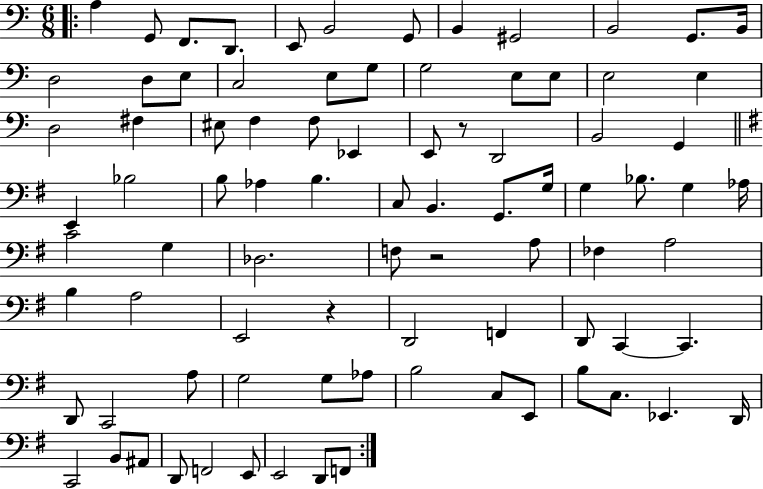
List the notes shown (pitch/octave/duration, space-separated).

A3/q G2/e F2/e. D2/e. E2/e B2/h G2/e B2/q G#2/h B2/h G2/e. B2/s D3/h D3/e E3/e C3/h E3/e G3/e G3/h E3/e E3/e E3/h E3/q D3/h F#3/q E#3/e F3/q F3/e Eb2/q E2/e R/e D2/h B2/h G2/q E2/q Bb3/h B3/e Ab3/q B3/q. C3/e B2/q. G2/e. G3/s G3/q Bb3/e. G3/q Ab3/s C4/h G3/q Db3/h. F3/e R/h A3/e Fb3/q A3/h B3/q A3/h E2/h R/q D2/h F2/q D2/e C2/q C2/q. D2/e C2/h A3/e G3/h G3/e Ab3/e B3/h C3/e E2/e B3/e C3/e. Eb2/q. D2/s C2/h B2/e A#2/e D2/e F2/h E2/e E2/h D2/e F2/e